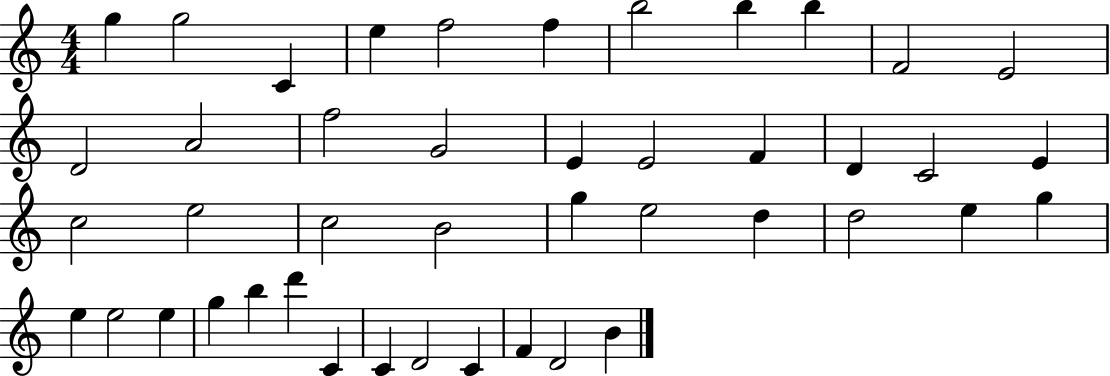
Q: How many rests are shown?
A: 0